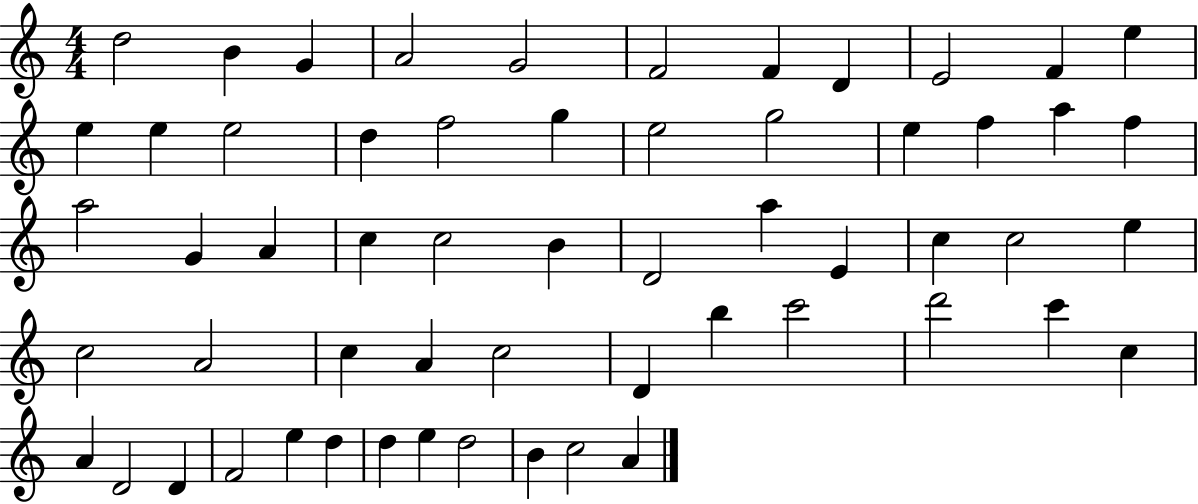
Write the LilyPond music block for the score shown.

{
  \clef treble
  \numericTimeSignature
  \time 4/4
  \key c \major
  d''2 b'4 g'4 | a'2 g'2 | f'2 f'4 d'4 | e'2 f'4 e''4 | \break e''4 e''4 e''2 | d''4 f''2 g''4 | e''2 g''2 | e''4 f''4 a''4 f''4 | \break a''2 g'4 a'4 | c''4 c''2 b'4 | d'2 a''4 e'4 | c''4 c''2 e''4 | \break c''2 a'2 | c''4 a'4 c''2 | d'4 b''4 c'''2 | d'''2 c'''4 c''4 | \break a'4 d'2 d'4 | f'2 e''4 d''4 | d''4 e''4 d''2 | b'4 c''2 a'4 | \break \bar "|."
}